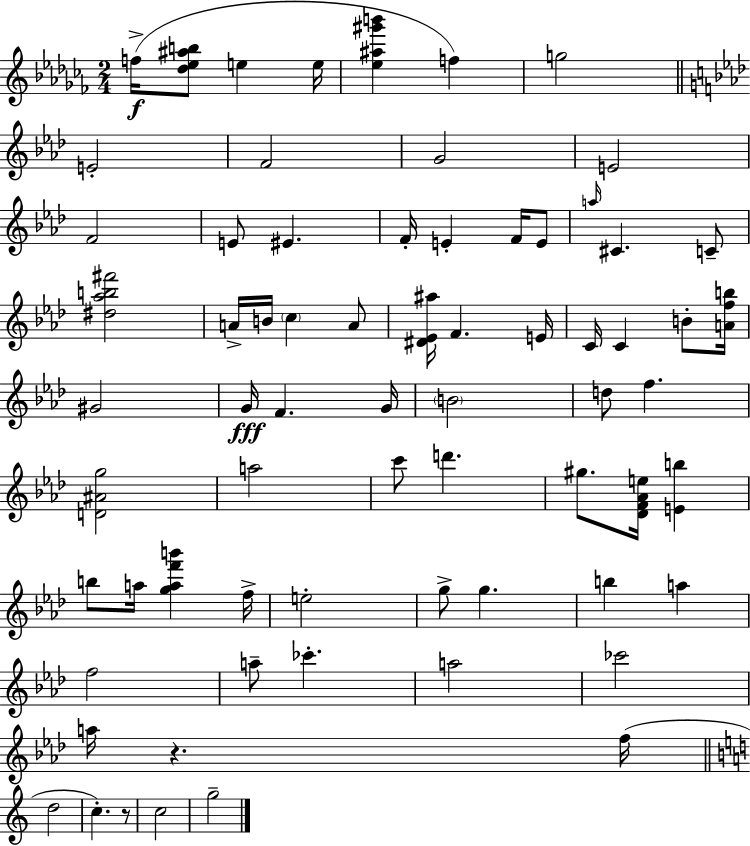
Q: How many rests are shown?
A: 2